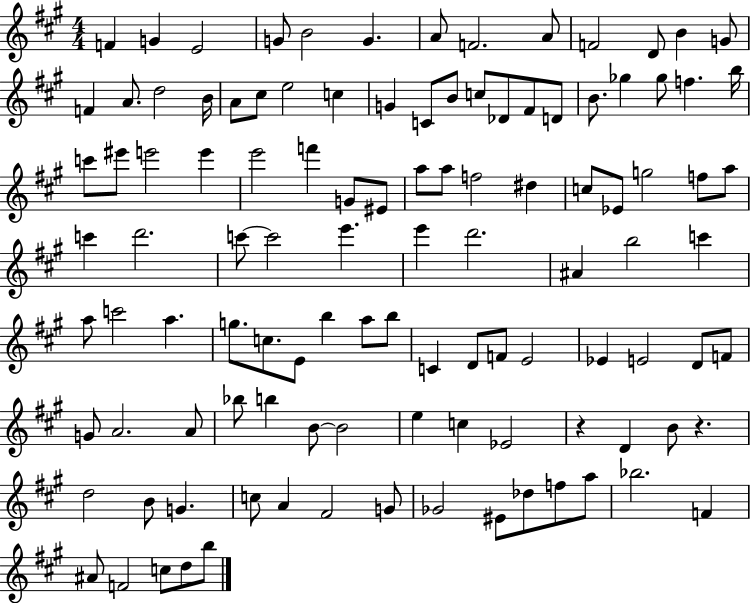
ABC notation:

X:1
T:
M:4/4
L:1/8
K:A
=F2 =G2 E4 | =G B4 =G3 | A =F6 A | =F4 D B2 =G |
=F2 A3/2 d4 B/2 | A c e4 =c2 | =G2 =C B =c _D F =D | B3/2 _g2 _g =f3 b/2 |
=c' ^e' =e'4 =e'2 | e'4 =f'2 =G ^E | a a =f4 ^d2 | =c _E =g4 =f a |
=c'2 d'6 | =c'- =c'4 e'3 | e'2 d'6 | ^A2 b4 =c'2 |
a =c'4 a3 | =g3/2 =c3/2 E b2 a b | =C2 D =F E4 | _E2 =E4 D =F |
=G A6 A | _b =b2 =B- =B4 | e2 =c2 _E4 | z2 D2 B z3 |
d4 B =G3 | =c A2 F4 =G | _G4 ^E _d =f a | _b6 =F2 |
^A =F4 =c d b |]